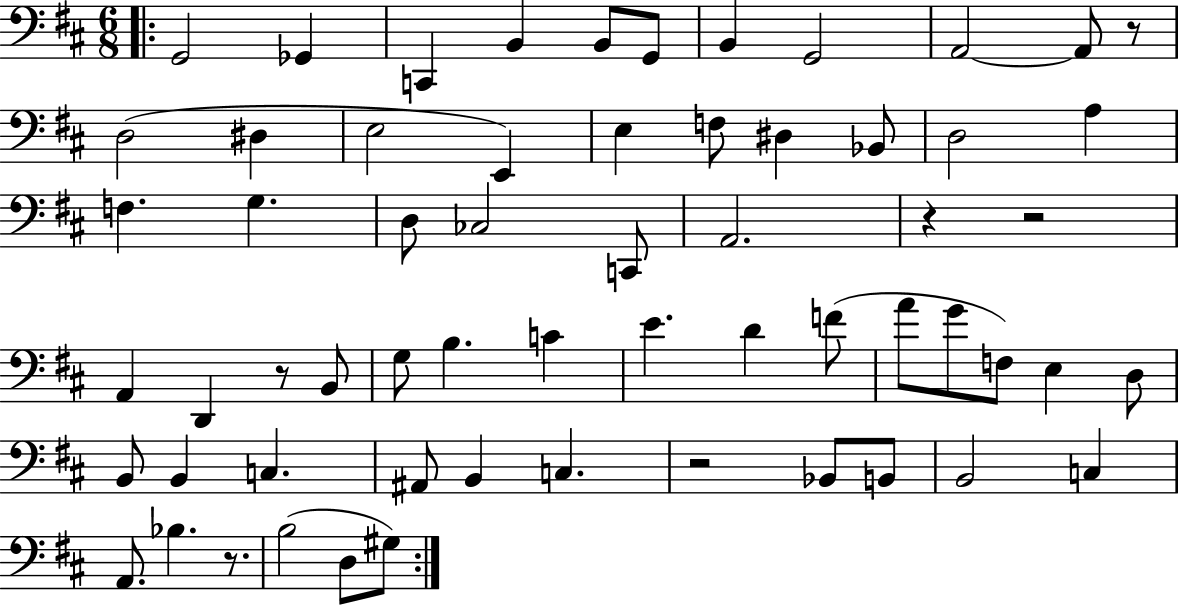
G2/h Gb2/q C2/q B2/q B2/e G2/e B2/q G2/h A2/h A2/e R/e D3/h D#3/q E3/h E2/q E3/q F3/e D#3/q Bb2/e D3/h A3/q F3/q. G3/q. D3/e Cb3/h C2/e A2/h. R/q R/h A2/q D2/q R/e B2/e G3/e B3/q. C4/q E4/q. D4/q F4/e A4/e G4/e F3/e E3/q D3/e B2/e B2/q C3/q. A#2/e B2/q C3/q. R/h Bb2/e B2/e B2/h C3/q A2/e. Bb3/q. R/e. B3/h D3/e G#3/e